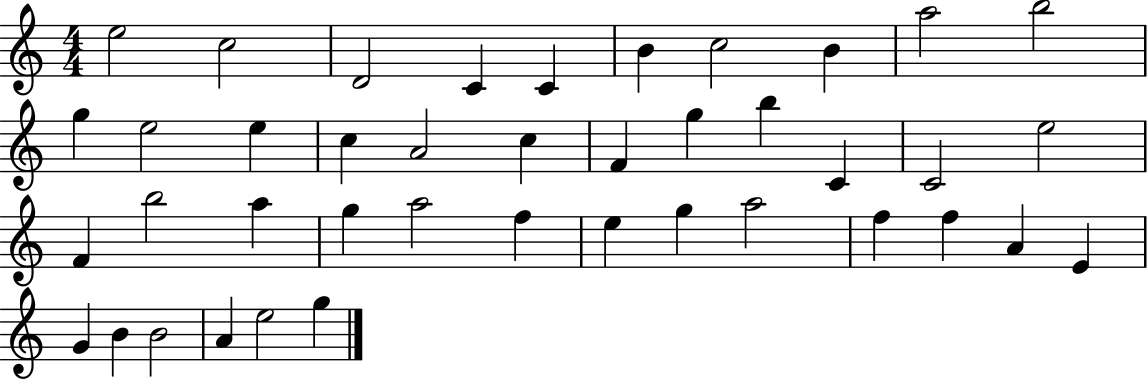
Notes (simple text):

E5/h C5/h D4/h C4/q C4/q B4/q C5/h B4/q A5/h B5/h G5/q E5/h E5/q C5/q A4/h C5/q F4/q G5/q B5/q C4/q C4/h E5/h F4/q B5/h A5/q G5/q A5/h F5/q E5/q G5/q A5/h F5/q F5/q A4/q E4/q G4/q B4/q B4/h A4/q E5/h G5/q